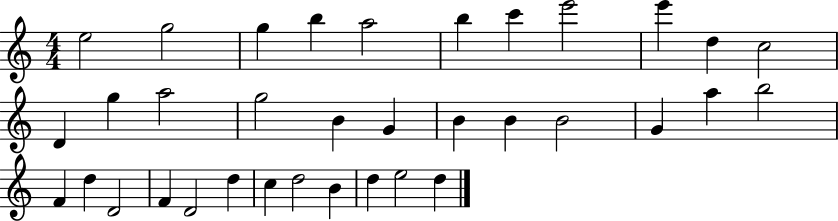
{
  \clef treble
  \numericTimeSignature
  \time 4/4
  \key c \major
  e''2 g''2 | g''4 b''4 a''2 | b''4 c'''4 e'''2 | e'''4 d''4 c''2 | \break d'4 g''4 a''2 | g''2 b'4 g'4 | b'4 b'4 b'2 | g'4 a''4 b''2 | \break f'4 d''4 d'2 | f'4 d'2 d''4 | c''4 d''2 b'4 | d''4 e''2 d''4 | \break \bar "|."
}